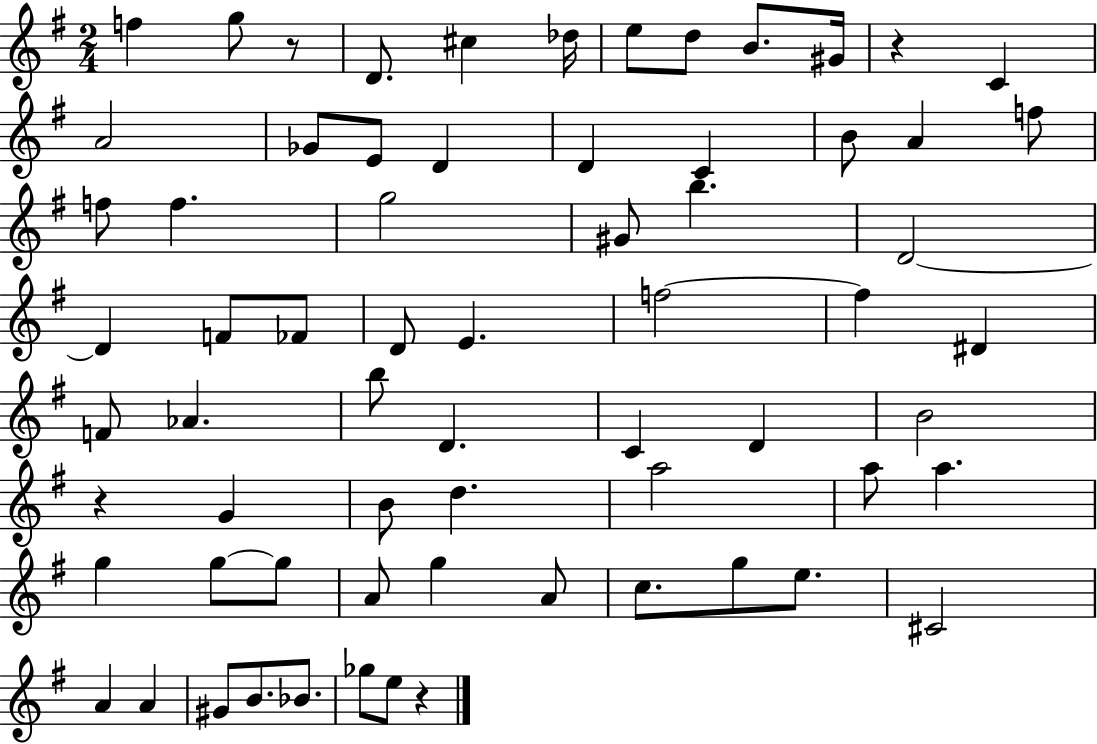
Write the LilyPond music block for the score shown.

{
  \clef treble
  \numericTimeSignature
  \time 2/4
  \key g \major
  f''4 g''8 r8 | d'8. cis''4 des''16 | e''8 d''8 b'8. gis'16 | r4 c'4 | \break a'2 | ges'8 e'8 d'4 | d'4 c'4 | b'8 a'4 f''8 | \break f''8 f''4. | g''2 | gis'8 b''4. | d'2~ | \break d'4 f'8 fes'8 | d'8 e'4. | f''2~ | f''4 dis'4 | \break f'8 aes'4. | b''8 d'4. | c'4 d'4 | b'2 | \break r4 g'4 | b'8 d''4. | a''2 | a''8 a''4. | \break g''4 g''8~ g''8 | a'8 g''4 a'8 | c''8. g''8 e''8. | cis'2 | \break a'4 a'4 | gis'8 b'8. bes'8. | ges''8 e''8 r4 | \bar "|."
}